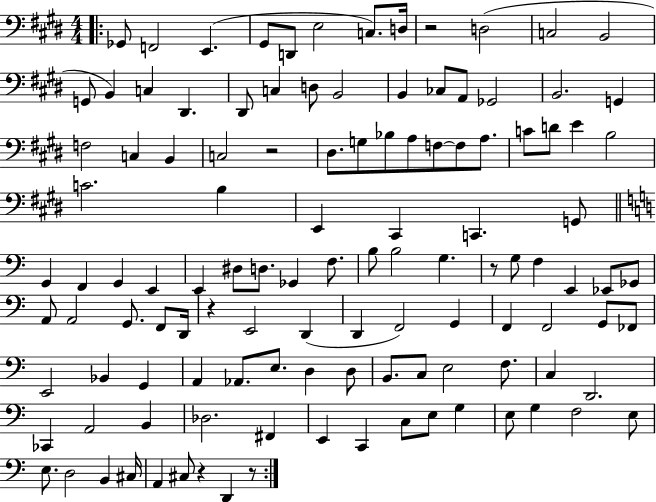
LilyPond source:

{
  \clef bass
  \numericTimeSignature
  \time 4/4
  \key e \major
  \repeat volta 2 { \bar ".|:" ges,8 f,2 e,4.( | gis,8 d,8 e2 c8.) d16 | r2 d2( | c2 b,2 | \break g,8 b,4) c4 dis,4. | dis,8 c4 d8 b,2 | b,4 ces8 a,8 ges,2 | b,2. g,4 | \break f2 c4 b,4 | c2 r2 | dis8. g8 bes8 a8 f8~ f8 a8. | c'8 d'8 e'4 b2 | \break c'2. b4 | e,4 cis,4 c,4. g,8 | \bar "||" \break \key c \major g,4 f,4 g,4 e,4 | e,4 dis8 d8. ges,4 f8. | b8 b2 g4. | r8 g8 f4 e,4 ees,8 ges,8 | \break a,8 a,2 g,8. f,8 d,16 | r4 e,2 d,4( | d,4 f,2) g,4 | f,4 f,2 g,8 fes,8 | \break e,2 bes,4 g,4 | a,4 aes,8. e8. d4 d8 | b,8. c8 e2 f8. | c4 d,2. | \break ces,4 a,2 b,4 | des2. fis,4 | e,4 c,4 c8 e8 g4 | e8 g4 f2 e8 | \break e8. d2 b,4 cis16 | a,4 cis8 r4 d,4 r8 | }
}